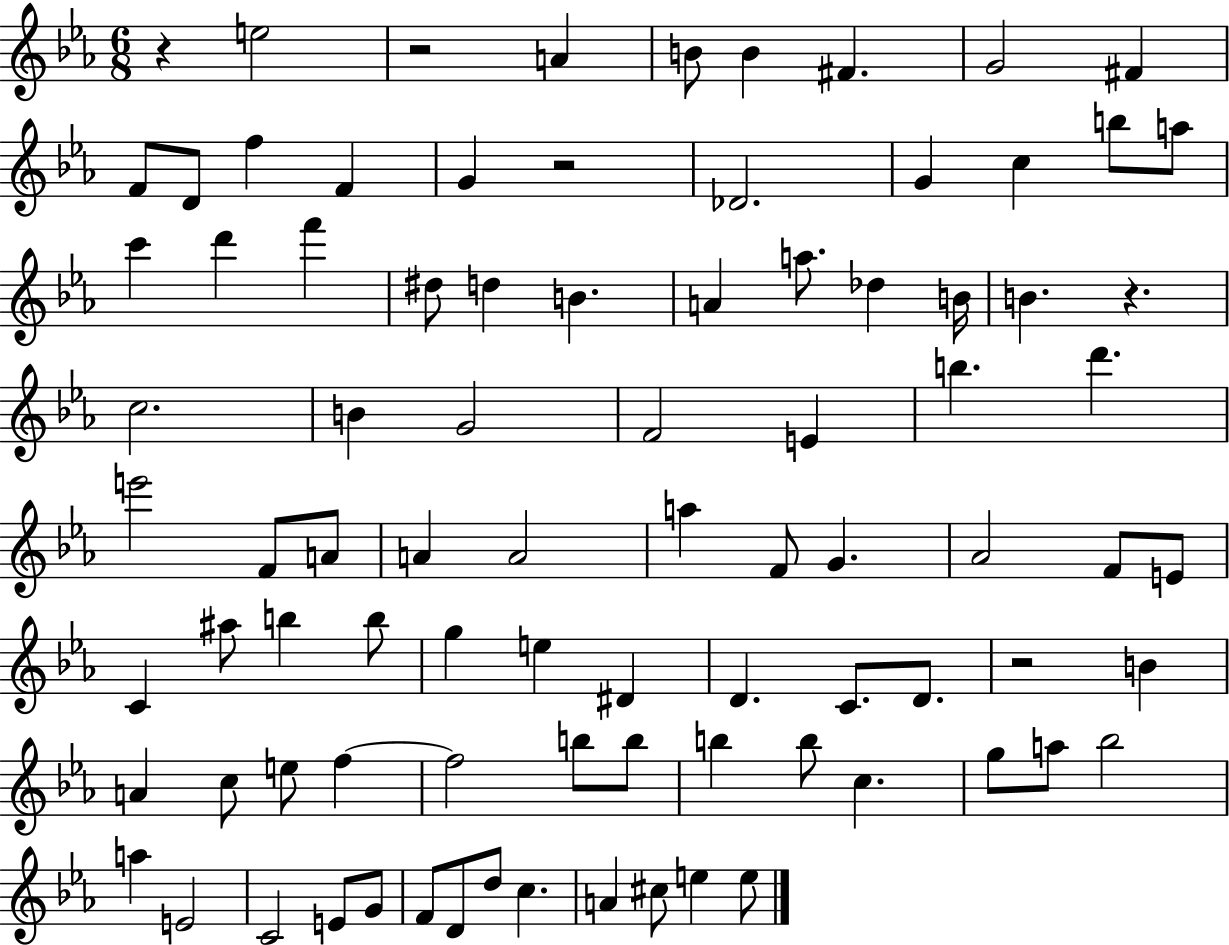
X:1
T:
M:6/8
L:1/8
K:Eb
z2 =e4 | z4 =A2 | =B =B2 ^F3 | G4 ^F2 |
F D f2 F2 | G2 z4 | _D6 | G2 c2 =b =a |
c'2 d'2 f'2 | ^d =d2 =B3 | =A2 =a3/2 _d2 =B/2 | =B3 z3 |
c6 | =B2 G4 | F4 =E2 | =b3 d'3 |
=e'4 F =A | =A2 =A4 | =a2 F G3 | A4 F =E |
C2 ^a =b2 =b | g2 =e2 ^D2 | D3 C3/2 D3/2 | z4 =B2 |
=A2 c =e f2- | f4 =b =b | =b2 =b c3 | g =a b4 |
=a2 =E4 | C4 =E G | F D d c3 | =A2 ^c =e2 =e |]